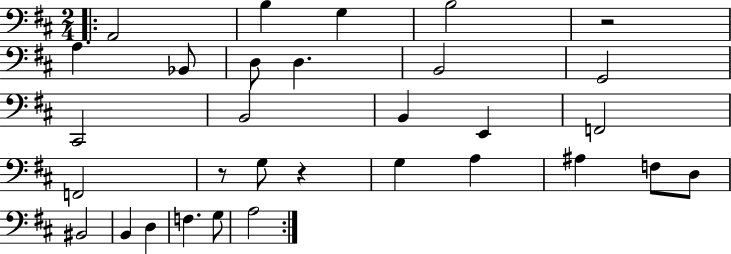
X:1
T:
M:2/4
L:1/8
K:D clef=bass
|: A,,4 | B,2 G,2 | B,4 | z4 |
A,3 _B,, | D, D,3 | B,,4 | G,,4 |
C,,4 | B,,4 | B,,2 E,,2 | =F,,4 |
=F,,4 | z G, z2 | G,2 A,2 | ^A,2 =F, D, |
^B,,4 | B,,2 D,2 | =F,3 G, | A,4 :|